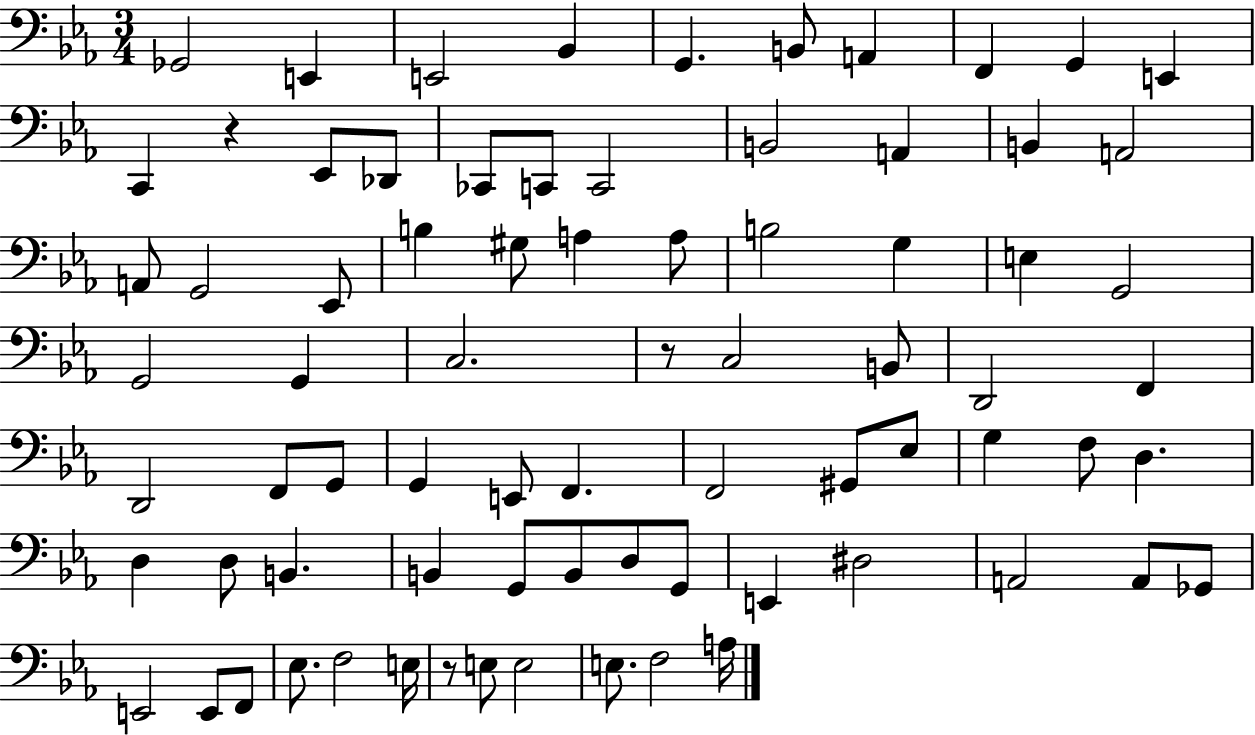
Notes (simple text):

Gb2/h E2/q E2/h Bb2/q G2/q. B2/e A2/q F2/q G2/q E2/q C2/q R/q Eb2/e Db2/e Cb2/e C2/e C2/h B2/h A2/q B2/q A2/h A2/e G2/h Eb2/e B3/q G#3/e A3/q A3/e B3/h G3/q E3/q G2/h G2/h G2/q C3/h. R/e C3/h B2/e D2/h F2/q D2/h F2/e G2/e G2/q E2/e F2/q. F2/h G#2/e Eb3/e G3/q F3/e D3/q. D3/q D3/e B2/q. B2/q G2/e B2/e D3/e G2/e E2/q D#3/h A2/h A2/e Gb2/e E2/h E2/e F2/e Eb3/e. F3/h E3/s R/e E3/e E3/h E3/e. F3/h A3/s